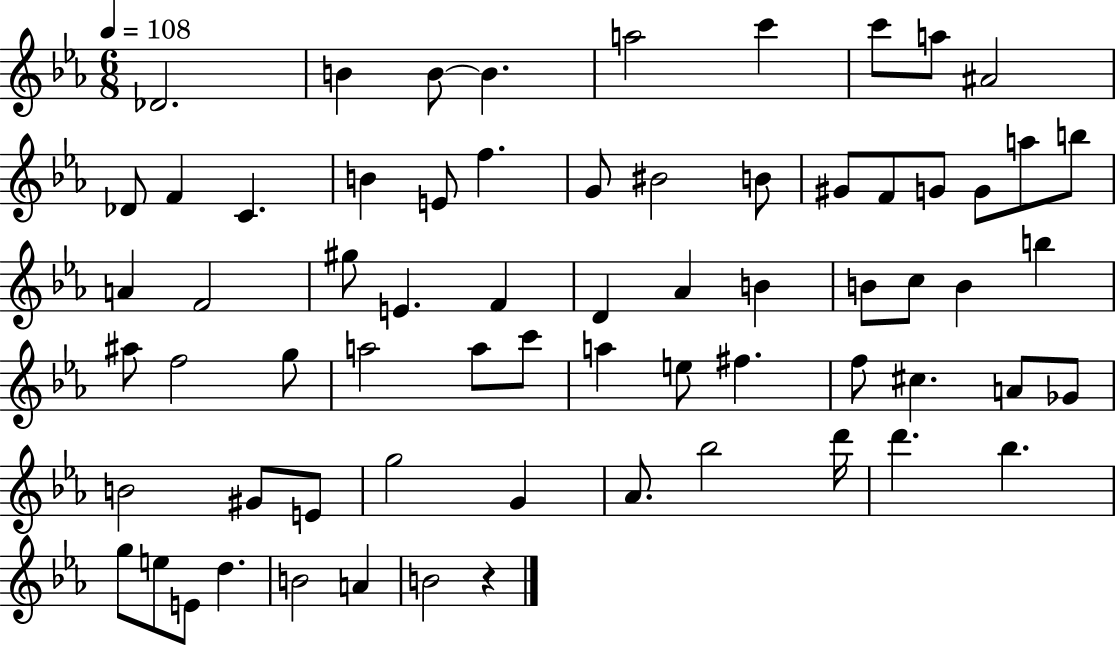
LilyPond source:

{
  \clef treble
  \numericTimeSignature
  \time 6/8
  \key ees \major
  \tempo 4 = 108
  des'2. | b'4 b'8~ b'4. | a''2 c'''4 | c'''8 a''8 ais'2 | \break des'8 f'4 c'4. | b'4 e'8 f''4. | g'8 bis'2 b'8 | gis'8 f'8 g'8 g'8 a''8 b''8 | \break a'4 f'2 | gis''8 e'4. f'4 | d'4 aes'4 b'4 | b'8 c''8 b'4 b''4 | \break ais''8 f''2 g''8 | a''2 a''8 c'''8 | a''4 e''8 fis''4. | f''8 cis''4. a'8 ges'8 | \break b'2 gis'8 e'8 | g''2 g'4 | aes'8. bes''2 d'''16 | d'''4. bes''4. | \break g''8 e''8 e'8 d''4. | b'2 a'4 | b'2 r4 | \bar "|."
}